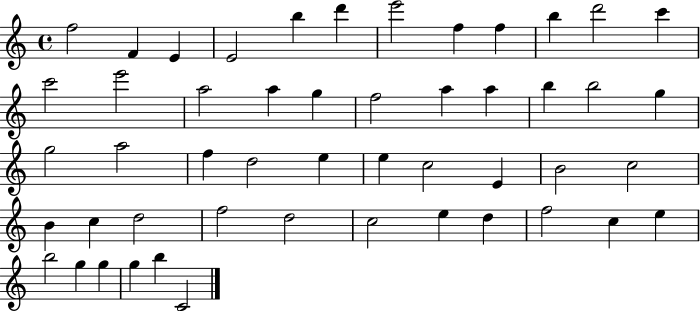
F5/h F4/q E4/q E4/h B5/q D6/q E6/h F5/q F5/q B5/q D6/h C6/q C6/h E6/h A5/h A5/q G5/q F5/h A5/q A5/q B5/q B5/h G5/q G5/h A5/h F5/q D5/h E5/q E5/q C5/h E4/q B4/h C5/h B4/q C5/q D5/h F5/h D5/h C5/h E5/q D5/q F5/h C5/q E5/q B5/h G5/q G5/q G5/q B5/q C4/h